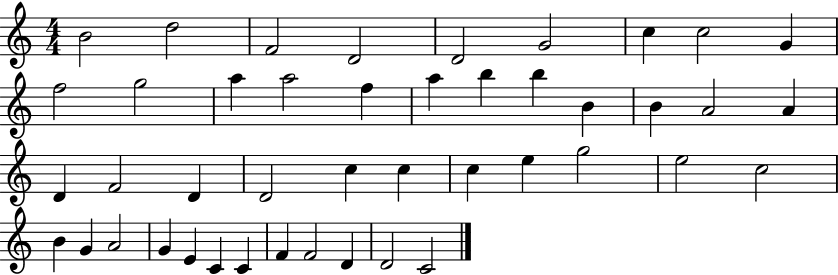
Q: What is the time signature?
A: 4/4